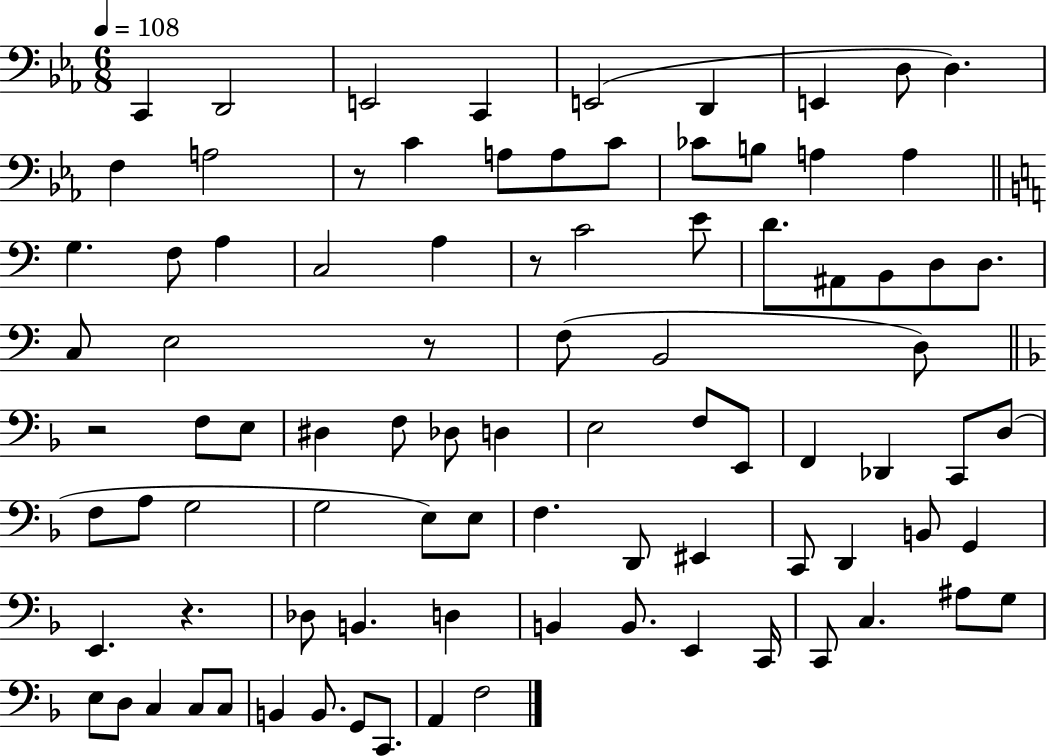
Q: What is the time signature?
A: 6/8